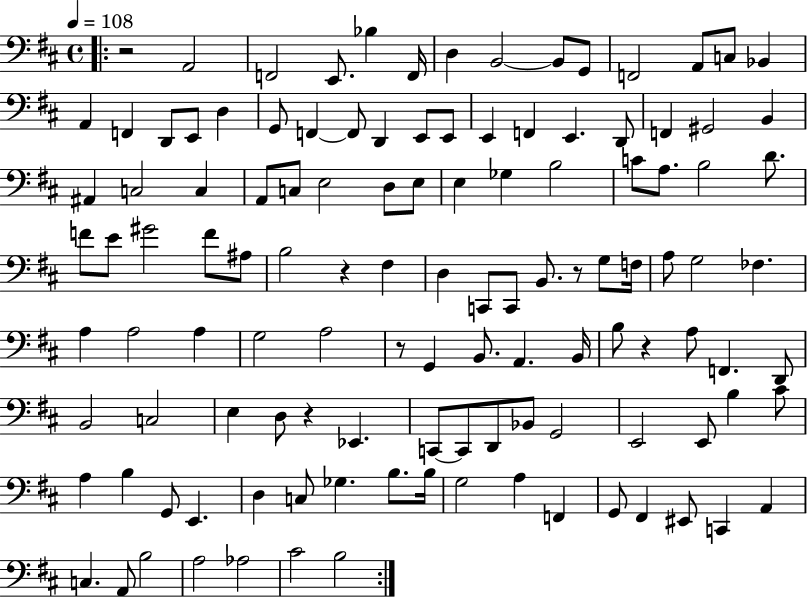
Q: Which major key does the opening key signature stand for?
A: D major